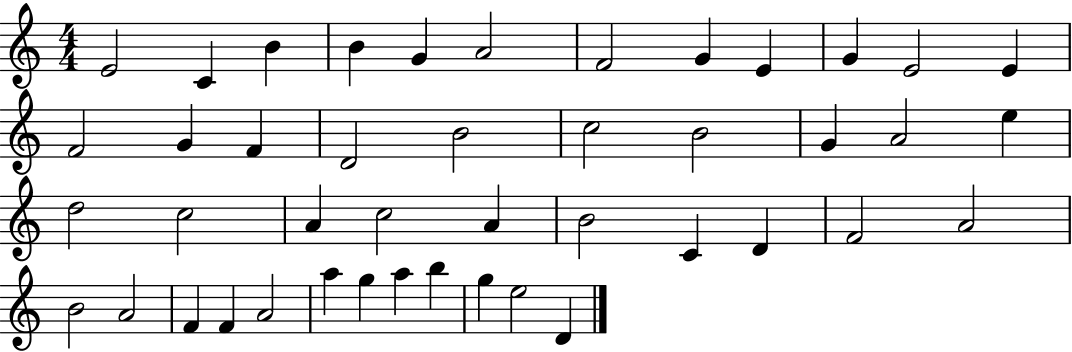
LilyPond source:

{
  \clef treble
  \numericTimeSignature
  \time 4/4
  \key c \major
  e'2 c'4 b'4 | b'4 g'4 a'2 | f'2 g'4 e'4 | g'4 e'2 e'4 | \break f'2 g'4 f'4 | d'2 b'2 | c''2 b'2 | g'4 a'2 e''4 | \break d''2 c''2 | a'4 c''2 a'4 | b'2 c'4 d'4 | f'2 a'2 | \break b'2 a'2 | f'4 f'4 a'2 | a''4 g''4 a''4 b''4 | g''4 e''2 d'4 | \break \bar "|."
}